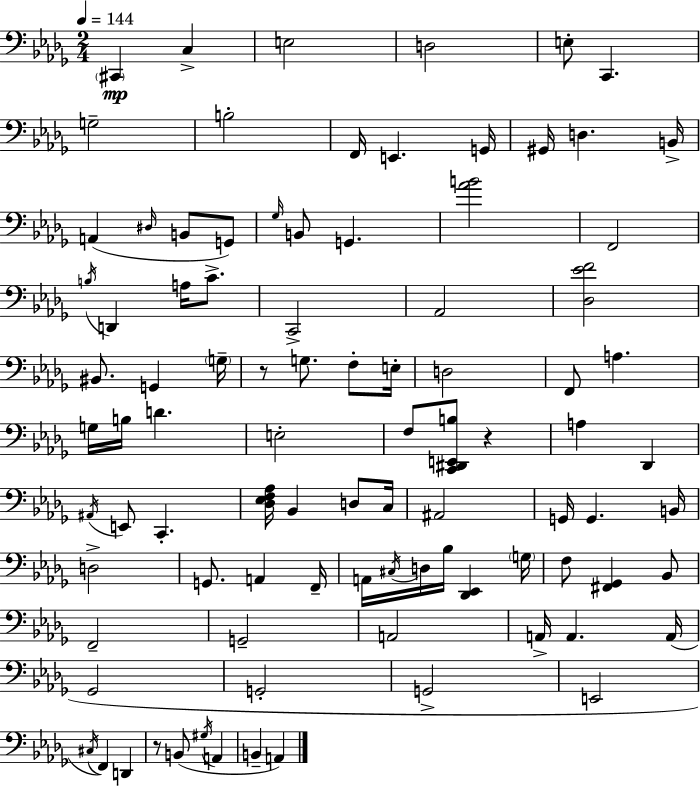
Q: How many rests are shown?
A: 3